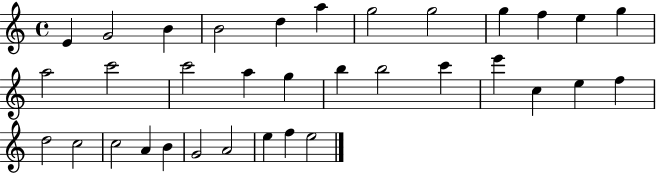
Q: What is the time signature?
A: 4/4